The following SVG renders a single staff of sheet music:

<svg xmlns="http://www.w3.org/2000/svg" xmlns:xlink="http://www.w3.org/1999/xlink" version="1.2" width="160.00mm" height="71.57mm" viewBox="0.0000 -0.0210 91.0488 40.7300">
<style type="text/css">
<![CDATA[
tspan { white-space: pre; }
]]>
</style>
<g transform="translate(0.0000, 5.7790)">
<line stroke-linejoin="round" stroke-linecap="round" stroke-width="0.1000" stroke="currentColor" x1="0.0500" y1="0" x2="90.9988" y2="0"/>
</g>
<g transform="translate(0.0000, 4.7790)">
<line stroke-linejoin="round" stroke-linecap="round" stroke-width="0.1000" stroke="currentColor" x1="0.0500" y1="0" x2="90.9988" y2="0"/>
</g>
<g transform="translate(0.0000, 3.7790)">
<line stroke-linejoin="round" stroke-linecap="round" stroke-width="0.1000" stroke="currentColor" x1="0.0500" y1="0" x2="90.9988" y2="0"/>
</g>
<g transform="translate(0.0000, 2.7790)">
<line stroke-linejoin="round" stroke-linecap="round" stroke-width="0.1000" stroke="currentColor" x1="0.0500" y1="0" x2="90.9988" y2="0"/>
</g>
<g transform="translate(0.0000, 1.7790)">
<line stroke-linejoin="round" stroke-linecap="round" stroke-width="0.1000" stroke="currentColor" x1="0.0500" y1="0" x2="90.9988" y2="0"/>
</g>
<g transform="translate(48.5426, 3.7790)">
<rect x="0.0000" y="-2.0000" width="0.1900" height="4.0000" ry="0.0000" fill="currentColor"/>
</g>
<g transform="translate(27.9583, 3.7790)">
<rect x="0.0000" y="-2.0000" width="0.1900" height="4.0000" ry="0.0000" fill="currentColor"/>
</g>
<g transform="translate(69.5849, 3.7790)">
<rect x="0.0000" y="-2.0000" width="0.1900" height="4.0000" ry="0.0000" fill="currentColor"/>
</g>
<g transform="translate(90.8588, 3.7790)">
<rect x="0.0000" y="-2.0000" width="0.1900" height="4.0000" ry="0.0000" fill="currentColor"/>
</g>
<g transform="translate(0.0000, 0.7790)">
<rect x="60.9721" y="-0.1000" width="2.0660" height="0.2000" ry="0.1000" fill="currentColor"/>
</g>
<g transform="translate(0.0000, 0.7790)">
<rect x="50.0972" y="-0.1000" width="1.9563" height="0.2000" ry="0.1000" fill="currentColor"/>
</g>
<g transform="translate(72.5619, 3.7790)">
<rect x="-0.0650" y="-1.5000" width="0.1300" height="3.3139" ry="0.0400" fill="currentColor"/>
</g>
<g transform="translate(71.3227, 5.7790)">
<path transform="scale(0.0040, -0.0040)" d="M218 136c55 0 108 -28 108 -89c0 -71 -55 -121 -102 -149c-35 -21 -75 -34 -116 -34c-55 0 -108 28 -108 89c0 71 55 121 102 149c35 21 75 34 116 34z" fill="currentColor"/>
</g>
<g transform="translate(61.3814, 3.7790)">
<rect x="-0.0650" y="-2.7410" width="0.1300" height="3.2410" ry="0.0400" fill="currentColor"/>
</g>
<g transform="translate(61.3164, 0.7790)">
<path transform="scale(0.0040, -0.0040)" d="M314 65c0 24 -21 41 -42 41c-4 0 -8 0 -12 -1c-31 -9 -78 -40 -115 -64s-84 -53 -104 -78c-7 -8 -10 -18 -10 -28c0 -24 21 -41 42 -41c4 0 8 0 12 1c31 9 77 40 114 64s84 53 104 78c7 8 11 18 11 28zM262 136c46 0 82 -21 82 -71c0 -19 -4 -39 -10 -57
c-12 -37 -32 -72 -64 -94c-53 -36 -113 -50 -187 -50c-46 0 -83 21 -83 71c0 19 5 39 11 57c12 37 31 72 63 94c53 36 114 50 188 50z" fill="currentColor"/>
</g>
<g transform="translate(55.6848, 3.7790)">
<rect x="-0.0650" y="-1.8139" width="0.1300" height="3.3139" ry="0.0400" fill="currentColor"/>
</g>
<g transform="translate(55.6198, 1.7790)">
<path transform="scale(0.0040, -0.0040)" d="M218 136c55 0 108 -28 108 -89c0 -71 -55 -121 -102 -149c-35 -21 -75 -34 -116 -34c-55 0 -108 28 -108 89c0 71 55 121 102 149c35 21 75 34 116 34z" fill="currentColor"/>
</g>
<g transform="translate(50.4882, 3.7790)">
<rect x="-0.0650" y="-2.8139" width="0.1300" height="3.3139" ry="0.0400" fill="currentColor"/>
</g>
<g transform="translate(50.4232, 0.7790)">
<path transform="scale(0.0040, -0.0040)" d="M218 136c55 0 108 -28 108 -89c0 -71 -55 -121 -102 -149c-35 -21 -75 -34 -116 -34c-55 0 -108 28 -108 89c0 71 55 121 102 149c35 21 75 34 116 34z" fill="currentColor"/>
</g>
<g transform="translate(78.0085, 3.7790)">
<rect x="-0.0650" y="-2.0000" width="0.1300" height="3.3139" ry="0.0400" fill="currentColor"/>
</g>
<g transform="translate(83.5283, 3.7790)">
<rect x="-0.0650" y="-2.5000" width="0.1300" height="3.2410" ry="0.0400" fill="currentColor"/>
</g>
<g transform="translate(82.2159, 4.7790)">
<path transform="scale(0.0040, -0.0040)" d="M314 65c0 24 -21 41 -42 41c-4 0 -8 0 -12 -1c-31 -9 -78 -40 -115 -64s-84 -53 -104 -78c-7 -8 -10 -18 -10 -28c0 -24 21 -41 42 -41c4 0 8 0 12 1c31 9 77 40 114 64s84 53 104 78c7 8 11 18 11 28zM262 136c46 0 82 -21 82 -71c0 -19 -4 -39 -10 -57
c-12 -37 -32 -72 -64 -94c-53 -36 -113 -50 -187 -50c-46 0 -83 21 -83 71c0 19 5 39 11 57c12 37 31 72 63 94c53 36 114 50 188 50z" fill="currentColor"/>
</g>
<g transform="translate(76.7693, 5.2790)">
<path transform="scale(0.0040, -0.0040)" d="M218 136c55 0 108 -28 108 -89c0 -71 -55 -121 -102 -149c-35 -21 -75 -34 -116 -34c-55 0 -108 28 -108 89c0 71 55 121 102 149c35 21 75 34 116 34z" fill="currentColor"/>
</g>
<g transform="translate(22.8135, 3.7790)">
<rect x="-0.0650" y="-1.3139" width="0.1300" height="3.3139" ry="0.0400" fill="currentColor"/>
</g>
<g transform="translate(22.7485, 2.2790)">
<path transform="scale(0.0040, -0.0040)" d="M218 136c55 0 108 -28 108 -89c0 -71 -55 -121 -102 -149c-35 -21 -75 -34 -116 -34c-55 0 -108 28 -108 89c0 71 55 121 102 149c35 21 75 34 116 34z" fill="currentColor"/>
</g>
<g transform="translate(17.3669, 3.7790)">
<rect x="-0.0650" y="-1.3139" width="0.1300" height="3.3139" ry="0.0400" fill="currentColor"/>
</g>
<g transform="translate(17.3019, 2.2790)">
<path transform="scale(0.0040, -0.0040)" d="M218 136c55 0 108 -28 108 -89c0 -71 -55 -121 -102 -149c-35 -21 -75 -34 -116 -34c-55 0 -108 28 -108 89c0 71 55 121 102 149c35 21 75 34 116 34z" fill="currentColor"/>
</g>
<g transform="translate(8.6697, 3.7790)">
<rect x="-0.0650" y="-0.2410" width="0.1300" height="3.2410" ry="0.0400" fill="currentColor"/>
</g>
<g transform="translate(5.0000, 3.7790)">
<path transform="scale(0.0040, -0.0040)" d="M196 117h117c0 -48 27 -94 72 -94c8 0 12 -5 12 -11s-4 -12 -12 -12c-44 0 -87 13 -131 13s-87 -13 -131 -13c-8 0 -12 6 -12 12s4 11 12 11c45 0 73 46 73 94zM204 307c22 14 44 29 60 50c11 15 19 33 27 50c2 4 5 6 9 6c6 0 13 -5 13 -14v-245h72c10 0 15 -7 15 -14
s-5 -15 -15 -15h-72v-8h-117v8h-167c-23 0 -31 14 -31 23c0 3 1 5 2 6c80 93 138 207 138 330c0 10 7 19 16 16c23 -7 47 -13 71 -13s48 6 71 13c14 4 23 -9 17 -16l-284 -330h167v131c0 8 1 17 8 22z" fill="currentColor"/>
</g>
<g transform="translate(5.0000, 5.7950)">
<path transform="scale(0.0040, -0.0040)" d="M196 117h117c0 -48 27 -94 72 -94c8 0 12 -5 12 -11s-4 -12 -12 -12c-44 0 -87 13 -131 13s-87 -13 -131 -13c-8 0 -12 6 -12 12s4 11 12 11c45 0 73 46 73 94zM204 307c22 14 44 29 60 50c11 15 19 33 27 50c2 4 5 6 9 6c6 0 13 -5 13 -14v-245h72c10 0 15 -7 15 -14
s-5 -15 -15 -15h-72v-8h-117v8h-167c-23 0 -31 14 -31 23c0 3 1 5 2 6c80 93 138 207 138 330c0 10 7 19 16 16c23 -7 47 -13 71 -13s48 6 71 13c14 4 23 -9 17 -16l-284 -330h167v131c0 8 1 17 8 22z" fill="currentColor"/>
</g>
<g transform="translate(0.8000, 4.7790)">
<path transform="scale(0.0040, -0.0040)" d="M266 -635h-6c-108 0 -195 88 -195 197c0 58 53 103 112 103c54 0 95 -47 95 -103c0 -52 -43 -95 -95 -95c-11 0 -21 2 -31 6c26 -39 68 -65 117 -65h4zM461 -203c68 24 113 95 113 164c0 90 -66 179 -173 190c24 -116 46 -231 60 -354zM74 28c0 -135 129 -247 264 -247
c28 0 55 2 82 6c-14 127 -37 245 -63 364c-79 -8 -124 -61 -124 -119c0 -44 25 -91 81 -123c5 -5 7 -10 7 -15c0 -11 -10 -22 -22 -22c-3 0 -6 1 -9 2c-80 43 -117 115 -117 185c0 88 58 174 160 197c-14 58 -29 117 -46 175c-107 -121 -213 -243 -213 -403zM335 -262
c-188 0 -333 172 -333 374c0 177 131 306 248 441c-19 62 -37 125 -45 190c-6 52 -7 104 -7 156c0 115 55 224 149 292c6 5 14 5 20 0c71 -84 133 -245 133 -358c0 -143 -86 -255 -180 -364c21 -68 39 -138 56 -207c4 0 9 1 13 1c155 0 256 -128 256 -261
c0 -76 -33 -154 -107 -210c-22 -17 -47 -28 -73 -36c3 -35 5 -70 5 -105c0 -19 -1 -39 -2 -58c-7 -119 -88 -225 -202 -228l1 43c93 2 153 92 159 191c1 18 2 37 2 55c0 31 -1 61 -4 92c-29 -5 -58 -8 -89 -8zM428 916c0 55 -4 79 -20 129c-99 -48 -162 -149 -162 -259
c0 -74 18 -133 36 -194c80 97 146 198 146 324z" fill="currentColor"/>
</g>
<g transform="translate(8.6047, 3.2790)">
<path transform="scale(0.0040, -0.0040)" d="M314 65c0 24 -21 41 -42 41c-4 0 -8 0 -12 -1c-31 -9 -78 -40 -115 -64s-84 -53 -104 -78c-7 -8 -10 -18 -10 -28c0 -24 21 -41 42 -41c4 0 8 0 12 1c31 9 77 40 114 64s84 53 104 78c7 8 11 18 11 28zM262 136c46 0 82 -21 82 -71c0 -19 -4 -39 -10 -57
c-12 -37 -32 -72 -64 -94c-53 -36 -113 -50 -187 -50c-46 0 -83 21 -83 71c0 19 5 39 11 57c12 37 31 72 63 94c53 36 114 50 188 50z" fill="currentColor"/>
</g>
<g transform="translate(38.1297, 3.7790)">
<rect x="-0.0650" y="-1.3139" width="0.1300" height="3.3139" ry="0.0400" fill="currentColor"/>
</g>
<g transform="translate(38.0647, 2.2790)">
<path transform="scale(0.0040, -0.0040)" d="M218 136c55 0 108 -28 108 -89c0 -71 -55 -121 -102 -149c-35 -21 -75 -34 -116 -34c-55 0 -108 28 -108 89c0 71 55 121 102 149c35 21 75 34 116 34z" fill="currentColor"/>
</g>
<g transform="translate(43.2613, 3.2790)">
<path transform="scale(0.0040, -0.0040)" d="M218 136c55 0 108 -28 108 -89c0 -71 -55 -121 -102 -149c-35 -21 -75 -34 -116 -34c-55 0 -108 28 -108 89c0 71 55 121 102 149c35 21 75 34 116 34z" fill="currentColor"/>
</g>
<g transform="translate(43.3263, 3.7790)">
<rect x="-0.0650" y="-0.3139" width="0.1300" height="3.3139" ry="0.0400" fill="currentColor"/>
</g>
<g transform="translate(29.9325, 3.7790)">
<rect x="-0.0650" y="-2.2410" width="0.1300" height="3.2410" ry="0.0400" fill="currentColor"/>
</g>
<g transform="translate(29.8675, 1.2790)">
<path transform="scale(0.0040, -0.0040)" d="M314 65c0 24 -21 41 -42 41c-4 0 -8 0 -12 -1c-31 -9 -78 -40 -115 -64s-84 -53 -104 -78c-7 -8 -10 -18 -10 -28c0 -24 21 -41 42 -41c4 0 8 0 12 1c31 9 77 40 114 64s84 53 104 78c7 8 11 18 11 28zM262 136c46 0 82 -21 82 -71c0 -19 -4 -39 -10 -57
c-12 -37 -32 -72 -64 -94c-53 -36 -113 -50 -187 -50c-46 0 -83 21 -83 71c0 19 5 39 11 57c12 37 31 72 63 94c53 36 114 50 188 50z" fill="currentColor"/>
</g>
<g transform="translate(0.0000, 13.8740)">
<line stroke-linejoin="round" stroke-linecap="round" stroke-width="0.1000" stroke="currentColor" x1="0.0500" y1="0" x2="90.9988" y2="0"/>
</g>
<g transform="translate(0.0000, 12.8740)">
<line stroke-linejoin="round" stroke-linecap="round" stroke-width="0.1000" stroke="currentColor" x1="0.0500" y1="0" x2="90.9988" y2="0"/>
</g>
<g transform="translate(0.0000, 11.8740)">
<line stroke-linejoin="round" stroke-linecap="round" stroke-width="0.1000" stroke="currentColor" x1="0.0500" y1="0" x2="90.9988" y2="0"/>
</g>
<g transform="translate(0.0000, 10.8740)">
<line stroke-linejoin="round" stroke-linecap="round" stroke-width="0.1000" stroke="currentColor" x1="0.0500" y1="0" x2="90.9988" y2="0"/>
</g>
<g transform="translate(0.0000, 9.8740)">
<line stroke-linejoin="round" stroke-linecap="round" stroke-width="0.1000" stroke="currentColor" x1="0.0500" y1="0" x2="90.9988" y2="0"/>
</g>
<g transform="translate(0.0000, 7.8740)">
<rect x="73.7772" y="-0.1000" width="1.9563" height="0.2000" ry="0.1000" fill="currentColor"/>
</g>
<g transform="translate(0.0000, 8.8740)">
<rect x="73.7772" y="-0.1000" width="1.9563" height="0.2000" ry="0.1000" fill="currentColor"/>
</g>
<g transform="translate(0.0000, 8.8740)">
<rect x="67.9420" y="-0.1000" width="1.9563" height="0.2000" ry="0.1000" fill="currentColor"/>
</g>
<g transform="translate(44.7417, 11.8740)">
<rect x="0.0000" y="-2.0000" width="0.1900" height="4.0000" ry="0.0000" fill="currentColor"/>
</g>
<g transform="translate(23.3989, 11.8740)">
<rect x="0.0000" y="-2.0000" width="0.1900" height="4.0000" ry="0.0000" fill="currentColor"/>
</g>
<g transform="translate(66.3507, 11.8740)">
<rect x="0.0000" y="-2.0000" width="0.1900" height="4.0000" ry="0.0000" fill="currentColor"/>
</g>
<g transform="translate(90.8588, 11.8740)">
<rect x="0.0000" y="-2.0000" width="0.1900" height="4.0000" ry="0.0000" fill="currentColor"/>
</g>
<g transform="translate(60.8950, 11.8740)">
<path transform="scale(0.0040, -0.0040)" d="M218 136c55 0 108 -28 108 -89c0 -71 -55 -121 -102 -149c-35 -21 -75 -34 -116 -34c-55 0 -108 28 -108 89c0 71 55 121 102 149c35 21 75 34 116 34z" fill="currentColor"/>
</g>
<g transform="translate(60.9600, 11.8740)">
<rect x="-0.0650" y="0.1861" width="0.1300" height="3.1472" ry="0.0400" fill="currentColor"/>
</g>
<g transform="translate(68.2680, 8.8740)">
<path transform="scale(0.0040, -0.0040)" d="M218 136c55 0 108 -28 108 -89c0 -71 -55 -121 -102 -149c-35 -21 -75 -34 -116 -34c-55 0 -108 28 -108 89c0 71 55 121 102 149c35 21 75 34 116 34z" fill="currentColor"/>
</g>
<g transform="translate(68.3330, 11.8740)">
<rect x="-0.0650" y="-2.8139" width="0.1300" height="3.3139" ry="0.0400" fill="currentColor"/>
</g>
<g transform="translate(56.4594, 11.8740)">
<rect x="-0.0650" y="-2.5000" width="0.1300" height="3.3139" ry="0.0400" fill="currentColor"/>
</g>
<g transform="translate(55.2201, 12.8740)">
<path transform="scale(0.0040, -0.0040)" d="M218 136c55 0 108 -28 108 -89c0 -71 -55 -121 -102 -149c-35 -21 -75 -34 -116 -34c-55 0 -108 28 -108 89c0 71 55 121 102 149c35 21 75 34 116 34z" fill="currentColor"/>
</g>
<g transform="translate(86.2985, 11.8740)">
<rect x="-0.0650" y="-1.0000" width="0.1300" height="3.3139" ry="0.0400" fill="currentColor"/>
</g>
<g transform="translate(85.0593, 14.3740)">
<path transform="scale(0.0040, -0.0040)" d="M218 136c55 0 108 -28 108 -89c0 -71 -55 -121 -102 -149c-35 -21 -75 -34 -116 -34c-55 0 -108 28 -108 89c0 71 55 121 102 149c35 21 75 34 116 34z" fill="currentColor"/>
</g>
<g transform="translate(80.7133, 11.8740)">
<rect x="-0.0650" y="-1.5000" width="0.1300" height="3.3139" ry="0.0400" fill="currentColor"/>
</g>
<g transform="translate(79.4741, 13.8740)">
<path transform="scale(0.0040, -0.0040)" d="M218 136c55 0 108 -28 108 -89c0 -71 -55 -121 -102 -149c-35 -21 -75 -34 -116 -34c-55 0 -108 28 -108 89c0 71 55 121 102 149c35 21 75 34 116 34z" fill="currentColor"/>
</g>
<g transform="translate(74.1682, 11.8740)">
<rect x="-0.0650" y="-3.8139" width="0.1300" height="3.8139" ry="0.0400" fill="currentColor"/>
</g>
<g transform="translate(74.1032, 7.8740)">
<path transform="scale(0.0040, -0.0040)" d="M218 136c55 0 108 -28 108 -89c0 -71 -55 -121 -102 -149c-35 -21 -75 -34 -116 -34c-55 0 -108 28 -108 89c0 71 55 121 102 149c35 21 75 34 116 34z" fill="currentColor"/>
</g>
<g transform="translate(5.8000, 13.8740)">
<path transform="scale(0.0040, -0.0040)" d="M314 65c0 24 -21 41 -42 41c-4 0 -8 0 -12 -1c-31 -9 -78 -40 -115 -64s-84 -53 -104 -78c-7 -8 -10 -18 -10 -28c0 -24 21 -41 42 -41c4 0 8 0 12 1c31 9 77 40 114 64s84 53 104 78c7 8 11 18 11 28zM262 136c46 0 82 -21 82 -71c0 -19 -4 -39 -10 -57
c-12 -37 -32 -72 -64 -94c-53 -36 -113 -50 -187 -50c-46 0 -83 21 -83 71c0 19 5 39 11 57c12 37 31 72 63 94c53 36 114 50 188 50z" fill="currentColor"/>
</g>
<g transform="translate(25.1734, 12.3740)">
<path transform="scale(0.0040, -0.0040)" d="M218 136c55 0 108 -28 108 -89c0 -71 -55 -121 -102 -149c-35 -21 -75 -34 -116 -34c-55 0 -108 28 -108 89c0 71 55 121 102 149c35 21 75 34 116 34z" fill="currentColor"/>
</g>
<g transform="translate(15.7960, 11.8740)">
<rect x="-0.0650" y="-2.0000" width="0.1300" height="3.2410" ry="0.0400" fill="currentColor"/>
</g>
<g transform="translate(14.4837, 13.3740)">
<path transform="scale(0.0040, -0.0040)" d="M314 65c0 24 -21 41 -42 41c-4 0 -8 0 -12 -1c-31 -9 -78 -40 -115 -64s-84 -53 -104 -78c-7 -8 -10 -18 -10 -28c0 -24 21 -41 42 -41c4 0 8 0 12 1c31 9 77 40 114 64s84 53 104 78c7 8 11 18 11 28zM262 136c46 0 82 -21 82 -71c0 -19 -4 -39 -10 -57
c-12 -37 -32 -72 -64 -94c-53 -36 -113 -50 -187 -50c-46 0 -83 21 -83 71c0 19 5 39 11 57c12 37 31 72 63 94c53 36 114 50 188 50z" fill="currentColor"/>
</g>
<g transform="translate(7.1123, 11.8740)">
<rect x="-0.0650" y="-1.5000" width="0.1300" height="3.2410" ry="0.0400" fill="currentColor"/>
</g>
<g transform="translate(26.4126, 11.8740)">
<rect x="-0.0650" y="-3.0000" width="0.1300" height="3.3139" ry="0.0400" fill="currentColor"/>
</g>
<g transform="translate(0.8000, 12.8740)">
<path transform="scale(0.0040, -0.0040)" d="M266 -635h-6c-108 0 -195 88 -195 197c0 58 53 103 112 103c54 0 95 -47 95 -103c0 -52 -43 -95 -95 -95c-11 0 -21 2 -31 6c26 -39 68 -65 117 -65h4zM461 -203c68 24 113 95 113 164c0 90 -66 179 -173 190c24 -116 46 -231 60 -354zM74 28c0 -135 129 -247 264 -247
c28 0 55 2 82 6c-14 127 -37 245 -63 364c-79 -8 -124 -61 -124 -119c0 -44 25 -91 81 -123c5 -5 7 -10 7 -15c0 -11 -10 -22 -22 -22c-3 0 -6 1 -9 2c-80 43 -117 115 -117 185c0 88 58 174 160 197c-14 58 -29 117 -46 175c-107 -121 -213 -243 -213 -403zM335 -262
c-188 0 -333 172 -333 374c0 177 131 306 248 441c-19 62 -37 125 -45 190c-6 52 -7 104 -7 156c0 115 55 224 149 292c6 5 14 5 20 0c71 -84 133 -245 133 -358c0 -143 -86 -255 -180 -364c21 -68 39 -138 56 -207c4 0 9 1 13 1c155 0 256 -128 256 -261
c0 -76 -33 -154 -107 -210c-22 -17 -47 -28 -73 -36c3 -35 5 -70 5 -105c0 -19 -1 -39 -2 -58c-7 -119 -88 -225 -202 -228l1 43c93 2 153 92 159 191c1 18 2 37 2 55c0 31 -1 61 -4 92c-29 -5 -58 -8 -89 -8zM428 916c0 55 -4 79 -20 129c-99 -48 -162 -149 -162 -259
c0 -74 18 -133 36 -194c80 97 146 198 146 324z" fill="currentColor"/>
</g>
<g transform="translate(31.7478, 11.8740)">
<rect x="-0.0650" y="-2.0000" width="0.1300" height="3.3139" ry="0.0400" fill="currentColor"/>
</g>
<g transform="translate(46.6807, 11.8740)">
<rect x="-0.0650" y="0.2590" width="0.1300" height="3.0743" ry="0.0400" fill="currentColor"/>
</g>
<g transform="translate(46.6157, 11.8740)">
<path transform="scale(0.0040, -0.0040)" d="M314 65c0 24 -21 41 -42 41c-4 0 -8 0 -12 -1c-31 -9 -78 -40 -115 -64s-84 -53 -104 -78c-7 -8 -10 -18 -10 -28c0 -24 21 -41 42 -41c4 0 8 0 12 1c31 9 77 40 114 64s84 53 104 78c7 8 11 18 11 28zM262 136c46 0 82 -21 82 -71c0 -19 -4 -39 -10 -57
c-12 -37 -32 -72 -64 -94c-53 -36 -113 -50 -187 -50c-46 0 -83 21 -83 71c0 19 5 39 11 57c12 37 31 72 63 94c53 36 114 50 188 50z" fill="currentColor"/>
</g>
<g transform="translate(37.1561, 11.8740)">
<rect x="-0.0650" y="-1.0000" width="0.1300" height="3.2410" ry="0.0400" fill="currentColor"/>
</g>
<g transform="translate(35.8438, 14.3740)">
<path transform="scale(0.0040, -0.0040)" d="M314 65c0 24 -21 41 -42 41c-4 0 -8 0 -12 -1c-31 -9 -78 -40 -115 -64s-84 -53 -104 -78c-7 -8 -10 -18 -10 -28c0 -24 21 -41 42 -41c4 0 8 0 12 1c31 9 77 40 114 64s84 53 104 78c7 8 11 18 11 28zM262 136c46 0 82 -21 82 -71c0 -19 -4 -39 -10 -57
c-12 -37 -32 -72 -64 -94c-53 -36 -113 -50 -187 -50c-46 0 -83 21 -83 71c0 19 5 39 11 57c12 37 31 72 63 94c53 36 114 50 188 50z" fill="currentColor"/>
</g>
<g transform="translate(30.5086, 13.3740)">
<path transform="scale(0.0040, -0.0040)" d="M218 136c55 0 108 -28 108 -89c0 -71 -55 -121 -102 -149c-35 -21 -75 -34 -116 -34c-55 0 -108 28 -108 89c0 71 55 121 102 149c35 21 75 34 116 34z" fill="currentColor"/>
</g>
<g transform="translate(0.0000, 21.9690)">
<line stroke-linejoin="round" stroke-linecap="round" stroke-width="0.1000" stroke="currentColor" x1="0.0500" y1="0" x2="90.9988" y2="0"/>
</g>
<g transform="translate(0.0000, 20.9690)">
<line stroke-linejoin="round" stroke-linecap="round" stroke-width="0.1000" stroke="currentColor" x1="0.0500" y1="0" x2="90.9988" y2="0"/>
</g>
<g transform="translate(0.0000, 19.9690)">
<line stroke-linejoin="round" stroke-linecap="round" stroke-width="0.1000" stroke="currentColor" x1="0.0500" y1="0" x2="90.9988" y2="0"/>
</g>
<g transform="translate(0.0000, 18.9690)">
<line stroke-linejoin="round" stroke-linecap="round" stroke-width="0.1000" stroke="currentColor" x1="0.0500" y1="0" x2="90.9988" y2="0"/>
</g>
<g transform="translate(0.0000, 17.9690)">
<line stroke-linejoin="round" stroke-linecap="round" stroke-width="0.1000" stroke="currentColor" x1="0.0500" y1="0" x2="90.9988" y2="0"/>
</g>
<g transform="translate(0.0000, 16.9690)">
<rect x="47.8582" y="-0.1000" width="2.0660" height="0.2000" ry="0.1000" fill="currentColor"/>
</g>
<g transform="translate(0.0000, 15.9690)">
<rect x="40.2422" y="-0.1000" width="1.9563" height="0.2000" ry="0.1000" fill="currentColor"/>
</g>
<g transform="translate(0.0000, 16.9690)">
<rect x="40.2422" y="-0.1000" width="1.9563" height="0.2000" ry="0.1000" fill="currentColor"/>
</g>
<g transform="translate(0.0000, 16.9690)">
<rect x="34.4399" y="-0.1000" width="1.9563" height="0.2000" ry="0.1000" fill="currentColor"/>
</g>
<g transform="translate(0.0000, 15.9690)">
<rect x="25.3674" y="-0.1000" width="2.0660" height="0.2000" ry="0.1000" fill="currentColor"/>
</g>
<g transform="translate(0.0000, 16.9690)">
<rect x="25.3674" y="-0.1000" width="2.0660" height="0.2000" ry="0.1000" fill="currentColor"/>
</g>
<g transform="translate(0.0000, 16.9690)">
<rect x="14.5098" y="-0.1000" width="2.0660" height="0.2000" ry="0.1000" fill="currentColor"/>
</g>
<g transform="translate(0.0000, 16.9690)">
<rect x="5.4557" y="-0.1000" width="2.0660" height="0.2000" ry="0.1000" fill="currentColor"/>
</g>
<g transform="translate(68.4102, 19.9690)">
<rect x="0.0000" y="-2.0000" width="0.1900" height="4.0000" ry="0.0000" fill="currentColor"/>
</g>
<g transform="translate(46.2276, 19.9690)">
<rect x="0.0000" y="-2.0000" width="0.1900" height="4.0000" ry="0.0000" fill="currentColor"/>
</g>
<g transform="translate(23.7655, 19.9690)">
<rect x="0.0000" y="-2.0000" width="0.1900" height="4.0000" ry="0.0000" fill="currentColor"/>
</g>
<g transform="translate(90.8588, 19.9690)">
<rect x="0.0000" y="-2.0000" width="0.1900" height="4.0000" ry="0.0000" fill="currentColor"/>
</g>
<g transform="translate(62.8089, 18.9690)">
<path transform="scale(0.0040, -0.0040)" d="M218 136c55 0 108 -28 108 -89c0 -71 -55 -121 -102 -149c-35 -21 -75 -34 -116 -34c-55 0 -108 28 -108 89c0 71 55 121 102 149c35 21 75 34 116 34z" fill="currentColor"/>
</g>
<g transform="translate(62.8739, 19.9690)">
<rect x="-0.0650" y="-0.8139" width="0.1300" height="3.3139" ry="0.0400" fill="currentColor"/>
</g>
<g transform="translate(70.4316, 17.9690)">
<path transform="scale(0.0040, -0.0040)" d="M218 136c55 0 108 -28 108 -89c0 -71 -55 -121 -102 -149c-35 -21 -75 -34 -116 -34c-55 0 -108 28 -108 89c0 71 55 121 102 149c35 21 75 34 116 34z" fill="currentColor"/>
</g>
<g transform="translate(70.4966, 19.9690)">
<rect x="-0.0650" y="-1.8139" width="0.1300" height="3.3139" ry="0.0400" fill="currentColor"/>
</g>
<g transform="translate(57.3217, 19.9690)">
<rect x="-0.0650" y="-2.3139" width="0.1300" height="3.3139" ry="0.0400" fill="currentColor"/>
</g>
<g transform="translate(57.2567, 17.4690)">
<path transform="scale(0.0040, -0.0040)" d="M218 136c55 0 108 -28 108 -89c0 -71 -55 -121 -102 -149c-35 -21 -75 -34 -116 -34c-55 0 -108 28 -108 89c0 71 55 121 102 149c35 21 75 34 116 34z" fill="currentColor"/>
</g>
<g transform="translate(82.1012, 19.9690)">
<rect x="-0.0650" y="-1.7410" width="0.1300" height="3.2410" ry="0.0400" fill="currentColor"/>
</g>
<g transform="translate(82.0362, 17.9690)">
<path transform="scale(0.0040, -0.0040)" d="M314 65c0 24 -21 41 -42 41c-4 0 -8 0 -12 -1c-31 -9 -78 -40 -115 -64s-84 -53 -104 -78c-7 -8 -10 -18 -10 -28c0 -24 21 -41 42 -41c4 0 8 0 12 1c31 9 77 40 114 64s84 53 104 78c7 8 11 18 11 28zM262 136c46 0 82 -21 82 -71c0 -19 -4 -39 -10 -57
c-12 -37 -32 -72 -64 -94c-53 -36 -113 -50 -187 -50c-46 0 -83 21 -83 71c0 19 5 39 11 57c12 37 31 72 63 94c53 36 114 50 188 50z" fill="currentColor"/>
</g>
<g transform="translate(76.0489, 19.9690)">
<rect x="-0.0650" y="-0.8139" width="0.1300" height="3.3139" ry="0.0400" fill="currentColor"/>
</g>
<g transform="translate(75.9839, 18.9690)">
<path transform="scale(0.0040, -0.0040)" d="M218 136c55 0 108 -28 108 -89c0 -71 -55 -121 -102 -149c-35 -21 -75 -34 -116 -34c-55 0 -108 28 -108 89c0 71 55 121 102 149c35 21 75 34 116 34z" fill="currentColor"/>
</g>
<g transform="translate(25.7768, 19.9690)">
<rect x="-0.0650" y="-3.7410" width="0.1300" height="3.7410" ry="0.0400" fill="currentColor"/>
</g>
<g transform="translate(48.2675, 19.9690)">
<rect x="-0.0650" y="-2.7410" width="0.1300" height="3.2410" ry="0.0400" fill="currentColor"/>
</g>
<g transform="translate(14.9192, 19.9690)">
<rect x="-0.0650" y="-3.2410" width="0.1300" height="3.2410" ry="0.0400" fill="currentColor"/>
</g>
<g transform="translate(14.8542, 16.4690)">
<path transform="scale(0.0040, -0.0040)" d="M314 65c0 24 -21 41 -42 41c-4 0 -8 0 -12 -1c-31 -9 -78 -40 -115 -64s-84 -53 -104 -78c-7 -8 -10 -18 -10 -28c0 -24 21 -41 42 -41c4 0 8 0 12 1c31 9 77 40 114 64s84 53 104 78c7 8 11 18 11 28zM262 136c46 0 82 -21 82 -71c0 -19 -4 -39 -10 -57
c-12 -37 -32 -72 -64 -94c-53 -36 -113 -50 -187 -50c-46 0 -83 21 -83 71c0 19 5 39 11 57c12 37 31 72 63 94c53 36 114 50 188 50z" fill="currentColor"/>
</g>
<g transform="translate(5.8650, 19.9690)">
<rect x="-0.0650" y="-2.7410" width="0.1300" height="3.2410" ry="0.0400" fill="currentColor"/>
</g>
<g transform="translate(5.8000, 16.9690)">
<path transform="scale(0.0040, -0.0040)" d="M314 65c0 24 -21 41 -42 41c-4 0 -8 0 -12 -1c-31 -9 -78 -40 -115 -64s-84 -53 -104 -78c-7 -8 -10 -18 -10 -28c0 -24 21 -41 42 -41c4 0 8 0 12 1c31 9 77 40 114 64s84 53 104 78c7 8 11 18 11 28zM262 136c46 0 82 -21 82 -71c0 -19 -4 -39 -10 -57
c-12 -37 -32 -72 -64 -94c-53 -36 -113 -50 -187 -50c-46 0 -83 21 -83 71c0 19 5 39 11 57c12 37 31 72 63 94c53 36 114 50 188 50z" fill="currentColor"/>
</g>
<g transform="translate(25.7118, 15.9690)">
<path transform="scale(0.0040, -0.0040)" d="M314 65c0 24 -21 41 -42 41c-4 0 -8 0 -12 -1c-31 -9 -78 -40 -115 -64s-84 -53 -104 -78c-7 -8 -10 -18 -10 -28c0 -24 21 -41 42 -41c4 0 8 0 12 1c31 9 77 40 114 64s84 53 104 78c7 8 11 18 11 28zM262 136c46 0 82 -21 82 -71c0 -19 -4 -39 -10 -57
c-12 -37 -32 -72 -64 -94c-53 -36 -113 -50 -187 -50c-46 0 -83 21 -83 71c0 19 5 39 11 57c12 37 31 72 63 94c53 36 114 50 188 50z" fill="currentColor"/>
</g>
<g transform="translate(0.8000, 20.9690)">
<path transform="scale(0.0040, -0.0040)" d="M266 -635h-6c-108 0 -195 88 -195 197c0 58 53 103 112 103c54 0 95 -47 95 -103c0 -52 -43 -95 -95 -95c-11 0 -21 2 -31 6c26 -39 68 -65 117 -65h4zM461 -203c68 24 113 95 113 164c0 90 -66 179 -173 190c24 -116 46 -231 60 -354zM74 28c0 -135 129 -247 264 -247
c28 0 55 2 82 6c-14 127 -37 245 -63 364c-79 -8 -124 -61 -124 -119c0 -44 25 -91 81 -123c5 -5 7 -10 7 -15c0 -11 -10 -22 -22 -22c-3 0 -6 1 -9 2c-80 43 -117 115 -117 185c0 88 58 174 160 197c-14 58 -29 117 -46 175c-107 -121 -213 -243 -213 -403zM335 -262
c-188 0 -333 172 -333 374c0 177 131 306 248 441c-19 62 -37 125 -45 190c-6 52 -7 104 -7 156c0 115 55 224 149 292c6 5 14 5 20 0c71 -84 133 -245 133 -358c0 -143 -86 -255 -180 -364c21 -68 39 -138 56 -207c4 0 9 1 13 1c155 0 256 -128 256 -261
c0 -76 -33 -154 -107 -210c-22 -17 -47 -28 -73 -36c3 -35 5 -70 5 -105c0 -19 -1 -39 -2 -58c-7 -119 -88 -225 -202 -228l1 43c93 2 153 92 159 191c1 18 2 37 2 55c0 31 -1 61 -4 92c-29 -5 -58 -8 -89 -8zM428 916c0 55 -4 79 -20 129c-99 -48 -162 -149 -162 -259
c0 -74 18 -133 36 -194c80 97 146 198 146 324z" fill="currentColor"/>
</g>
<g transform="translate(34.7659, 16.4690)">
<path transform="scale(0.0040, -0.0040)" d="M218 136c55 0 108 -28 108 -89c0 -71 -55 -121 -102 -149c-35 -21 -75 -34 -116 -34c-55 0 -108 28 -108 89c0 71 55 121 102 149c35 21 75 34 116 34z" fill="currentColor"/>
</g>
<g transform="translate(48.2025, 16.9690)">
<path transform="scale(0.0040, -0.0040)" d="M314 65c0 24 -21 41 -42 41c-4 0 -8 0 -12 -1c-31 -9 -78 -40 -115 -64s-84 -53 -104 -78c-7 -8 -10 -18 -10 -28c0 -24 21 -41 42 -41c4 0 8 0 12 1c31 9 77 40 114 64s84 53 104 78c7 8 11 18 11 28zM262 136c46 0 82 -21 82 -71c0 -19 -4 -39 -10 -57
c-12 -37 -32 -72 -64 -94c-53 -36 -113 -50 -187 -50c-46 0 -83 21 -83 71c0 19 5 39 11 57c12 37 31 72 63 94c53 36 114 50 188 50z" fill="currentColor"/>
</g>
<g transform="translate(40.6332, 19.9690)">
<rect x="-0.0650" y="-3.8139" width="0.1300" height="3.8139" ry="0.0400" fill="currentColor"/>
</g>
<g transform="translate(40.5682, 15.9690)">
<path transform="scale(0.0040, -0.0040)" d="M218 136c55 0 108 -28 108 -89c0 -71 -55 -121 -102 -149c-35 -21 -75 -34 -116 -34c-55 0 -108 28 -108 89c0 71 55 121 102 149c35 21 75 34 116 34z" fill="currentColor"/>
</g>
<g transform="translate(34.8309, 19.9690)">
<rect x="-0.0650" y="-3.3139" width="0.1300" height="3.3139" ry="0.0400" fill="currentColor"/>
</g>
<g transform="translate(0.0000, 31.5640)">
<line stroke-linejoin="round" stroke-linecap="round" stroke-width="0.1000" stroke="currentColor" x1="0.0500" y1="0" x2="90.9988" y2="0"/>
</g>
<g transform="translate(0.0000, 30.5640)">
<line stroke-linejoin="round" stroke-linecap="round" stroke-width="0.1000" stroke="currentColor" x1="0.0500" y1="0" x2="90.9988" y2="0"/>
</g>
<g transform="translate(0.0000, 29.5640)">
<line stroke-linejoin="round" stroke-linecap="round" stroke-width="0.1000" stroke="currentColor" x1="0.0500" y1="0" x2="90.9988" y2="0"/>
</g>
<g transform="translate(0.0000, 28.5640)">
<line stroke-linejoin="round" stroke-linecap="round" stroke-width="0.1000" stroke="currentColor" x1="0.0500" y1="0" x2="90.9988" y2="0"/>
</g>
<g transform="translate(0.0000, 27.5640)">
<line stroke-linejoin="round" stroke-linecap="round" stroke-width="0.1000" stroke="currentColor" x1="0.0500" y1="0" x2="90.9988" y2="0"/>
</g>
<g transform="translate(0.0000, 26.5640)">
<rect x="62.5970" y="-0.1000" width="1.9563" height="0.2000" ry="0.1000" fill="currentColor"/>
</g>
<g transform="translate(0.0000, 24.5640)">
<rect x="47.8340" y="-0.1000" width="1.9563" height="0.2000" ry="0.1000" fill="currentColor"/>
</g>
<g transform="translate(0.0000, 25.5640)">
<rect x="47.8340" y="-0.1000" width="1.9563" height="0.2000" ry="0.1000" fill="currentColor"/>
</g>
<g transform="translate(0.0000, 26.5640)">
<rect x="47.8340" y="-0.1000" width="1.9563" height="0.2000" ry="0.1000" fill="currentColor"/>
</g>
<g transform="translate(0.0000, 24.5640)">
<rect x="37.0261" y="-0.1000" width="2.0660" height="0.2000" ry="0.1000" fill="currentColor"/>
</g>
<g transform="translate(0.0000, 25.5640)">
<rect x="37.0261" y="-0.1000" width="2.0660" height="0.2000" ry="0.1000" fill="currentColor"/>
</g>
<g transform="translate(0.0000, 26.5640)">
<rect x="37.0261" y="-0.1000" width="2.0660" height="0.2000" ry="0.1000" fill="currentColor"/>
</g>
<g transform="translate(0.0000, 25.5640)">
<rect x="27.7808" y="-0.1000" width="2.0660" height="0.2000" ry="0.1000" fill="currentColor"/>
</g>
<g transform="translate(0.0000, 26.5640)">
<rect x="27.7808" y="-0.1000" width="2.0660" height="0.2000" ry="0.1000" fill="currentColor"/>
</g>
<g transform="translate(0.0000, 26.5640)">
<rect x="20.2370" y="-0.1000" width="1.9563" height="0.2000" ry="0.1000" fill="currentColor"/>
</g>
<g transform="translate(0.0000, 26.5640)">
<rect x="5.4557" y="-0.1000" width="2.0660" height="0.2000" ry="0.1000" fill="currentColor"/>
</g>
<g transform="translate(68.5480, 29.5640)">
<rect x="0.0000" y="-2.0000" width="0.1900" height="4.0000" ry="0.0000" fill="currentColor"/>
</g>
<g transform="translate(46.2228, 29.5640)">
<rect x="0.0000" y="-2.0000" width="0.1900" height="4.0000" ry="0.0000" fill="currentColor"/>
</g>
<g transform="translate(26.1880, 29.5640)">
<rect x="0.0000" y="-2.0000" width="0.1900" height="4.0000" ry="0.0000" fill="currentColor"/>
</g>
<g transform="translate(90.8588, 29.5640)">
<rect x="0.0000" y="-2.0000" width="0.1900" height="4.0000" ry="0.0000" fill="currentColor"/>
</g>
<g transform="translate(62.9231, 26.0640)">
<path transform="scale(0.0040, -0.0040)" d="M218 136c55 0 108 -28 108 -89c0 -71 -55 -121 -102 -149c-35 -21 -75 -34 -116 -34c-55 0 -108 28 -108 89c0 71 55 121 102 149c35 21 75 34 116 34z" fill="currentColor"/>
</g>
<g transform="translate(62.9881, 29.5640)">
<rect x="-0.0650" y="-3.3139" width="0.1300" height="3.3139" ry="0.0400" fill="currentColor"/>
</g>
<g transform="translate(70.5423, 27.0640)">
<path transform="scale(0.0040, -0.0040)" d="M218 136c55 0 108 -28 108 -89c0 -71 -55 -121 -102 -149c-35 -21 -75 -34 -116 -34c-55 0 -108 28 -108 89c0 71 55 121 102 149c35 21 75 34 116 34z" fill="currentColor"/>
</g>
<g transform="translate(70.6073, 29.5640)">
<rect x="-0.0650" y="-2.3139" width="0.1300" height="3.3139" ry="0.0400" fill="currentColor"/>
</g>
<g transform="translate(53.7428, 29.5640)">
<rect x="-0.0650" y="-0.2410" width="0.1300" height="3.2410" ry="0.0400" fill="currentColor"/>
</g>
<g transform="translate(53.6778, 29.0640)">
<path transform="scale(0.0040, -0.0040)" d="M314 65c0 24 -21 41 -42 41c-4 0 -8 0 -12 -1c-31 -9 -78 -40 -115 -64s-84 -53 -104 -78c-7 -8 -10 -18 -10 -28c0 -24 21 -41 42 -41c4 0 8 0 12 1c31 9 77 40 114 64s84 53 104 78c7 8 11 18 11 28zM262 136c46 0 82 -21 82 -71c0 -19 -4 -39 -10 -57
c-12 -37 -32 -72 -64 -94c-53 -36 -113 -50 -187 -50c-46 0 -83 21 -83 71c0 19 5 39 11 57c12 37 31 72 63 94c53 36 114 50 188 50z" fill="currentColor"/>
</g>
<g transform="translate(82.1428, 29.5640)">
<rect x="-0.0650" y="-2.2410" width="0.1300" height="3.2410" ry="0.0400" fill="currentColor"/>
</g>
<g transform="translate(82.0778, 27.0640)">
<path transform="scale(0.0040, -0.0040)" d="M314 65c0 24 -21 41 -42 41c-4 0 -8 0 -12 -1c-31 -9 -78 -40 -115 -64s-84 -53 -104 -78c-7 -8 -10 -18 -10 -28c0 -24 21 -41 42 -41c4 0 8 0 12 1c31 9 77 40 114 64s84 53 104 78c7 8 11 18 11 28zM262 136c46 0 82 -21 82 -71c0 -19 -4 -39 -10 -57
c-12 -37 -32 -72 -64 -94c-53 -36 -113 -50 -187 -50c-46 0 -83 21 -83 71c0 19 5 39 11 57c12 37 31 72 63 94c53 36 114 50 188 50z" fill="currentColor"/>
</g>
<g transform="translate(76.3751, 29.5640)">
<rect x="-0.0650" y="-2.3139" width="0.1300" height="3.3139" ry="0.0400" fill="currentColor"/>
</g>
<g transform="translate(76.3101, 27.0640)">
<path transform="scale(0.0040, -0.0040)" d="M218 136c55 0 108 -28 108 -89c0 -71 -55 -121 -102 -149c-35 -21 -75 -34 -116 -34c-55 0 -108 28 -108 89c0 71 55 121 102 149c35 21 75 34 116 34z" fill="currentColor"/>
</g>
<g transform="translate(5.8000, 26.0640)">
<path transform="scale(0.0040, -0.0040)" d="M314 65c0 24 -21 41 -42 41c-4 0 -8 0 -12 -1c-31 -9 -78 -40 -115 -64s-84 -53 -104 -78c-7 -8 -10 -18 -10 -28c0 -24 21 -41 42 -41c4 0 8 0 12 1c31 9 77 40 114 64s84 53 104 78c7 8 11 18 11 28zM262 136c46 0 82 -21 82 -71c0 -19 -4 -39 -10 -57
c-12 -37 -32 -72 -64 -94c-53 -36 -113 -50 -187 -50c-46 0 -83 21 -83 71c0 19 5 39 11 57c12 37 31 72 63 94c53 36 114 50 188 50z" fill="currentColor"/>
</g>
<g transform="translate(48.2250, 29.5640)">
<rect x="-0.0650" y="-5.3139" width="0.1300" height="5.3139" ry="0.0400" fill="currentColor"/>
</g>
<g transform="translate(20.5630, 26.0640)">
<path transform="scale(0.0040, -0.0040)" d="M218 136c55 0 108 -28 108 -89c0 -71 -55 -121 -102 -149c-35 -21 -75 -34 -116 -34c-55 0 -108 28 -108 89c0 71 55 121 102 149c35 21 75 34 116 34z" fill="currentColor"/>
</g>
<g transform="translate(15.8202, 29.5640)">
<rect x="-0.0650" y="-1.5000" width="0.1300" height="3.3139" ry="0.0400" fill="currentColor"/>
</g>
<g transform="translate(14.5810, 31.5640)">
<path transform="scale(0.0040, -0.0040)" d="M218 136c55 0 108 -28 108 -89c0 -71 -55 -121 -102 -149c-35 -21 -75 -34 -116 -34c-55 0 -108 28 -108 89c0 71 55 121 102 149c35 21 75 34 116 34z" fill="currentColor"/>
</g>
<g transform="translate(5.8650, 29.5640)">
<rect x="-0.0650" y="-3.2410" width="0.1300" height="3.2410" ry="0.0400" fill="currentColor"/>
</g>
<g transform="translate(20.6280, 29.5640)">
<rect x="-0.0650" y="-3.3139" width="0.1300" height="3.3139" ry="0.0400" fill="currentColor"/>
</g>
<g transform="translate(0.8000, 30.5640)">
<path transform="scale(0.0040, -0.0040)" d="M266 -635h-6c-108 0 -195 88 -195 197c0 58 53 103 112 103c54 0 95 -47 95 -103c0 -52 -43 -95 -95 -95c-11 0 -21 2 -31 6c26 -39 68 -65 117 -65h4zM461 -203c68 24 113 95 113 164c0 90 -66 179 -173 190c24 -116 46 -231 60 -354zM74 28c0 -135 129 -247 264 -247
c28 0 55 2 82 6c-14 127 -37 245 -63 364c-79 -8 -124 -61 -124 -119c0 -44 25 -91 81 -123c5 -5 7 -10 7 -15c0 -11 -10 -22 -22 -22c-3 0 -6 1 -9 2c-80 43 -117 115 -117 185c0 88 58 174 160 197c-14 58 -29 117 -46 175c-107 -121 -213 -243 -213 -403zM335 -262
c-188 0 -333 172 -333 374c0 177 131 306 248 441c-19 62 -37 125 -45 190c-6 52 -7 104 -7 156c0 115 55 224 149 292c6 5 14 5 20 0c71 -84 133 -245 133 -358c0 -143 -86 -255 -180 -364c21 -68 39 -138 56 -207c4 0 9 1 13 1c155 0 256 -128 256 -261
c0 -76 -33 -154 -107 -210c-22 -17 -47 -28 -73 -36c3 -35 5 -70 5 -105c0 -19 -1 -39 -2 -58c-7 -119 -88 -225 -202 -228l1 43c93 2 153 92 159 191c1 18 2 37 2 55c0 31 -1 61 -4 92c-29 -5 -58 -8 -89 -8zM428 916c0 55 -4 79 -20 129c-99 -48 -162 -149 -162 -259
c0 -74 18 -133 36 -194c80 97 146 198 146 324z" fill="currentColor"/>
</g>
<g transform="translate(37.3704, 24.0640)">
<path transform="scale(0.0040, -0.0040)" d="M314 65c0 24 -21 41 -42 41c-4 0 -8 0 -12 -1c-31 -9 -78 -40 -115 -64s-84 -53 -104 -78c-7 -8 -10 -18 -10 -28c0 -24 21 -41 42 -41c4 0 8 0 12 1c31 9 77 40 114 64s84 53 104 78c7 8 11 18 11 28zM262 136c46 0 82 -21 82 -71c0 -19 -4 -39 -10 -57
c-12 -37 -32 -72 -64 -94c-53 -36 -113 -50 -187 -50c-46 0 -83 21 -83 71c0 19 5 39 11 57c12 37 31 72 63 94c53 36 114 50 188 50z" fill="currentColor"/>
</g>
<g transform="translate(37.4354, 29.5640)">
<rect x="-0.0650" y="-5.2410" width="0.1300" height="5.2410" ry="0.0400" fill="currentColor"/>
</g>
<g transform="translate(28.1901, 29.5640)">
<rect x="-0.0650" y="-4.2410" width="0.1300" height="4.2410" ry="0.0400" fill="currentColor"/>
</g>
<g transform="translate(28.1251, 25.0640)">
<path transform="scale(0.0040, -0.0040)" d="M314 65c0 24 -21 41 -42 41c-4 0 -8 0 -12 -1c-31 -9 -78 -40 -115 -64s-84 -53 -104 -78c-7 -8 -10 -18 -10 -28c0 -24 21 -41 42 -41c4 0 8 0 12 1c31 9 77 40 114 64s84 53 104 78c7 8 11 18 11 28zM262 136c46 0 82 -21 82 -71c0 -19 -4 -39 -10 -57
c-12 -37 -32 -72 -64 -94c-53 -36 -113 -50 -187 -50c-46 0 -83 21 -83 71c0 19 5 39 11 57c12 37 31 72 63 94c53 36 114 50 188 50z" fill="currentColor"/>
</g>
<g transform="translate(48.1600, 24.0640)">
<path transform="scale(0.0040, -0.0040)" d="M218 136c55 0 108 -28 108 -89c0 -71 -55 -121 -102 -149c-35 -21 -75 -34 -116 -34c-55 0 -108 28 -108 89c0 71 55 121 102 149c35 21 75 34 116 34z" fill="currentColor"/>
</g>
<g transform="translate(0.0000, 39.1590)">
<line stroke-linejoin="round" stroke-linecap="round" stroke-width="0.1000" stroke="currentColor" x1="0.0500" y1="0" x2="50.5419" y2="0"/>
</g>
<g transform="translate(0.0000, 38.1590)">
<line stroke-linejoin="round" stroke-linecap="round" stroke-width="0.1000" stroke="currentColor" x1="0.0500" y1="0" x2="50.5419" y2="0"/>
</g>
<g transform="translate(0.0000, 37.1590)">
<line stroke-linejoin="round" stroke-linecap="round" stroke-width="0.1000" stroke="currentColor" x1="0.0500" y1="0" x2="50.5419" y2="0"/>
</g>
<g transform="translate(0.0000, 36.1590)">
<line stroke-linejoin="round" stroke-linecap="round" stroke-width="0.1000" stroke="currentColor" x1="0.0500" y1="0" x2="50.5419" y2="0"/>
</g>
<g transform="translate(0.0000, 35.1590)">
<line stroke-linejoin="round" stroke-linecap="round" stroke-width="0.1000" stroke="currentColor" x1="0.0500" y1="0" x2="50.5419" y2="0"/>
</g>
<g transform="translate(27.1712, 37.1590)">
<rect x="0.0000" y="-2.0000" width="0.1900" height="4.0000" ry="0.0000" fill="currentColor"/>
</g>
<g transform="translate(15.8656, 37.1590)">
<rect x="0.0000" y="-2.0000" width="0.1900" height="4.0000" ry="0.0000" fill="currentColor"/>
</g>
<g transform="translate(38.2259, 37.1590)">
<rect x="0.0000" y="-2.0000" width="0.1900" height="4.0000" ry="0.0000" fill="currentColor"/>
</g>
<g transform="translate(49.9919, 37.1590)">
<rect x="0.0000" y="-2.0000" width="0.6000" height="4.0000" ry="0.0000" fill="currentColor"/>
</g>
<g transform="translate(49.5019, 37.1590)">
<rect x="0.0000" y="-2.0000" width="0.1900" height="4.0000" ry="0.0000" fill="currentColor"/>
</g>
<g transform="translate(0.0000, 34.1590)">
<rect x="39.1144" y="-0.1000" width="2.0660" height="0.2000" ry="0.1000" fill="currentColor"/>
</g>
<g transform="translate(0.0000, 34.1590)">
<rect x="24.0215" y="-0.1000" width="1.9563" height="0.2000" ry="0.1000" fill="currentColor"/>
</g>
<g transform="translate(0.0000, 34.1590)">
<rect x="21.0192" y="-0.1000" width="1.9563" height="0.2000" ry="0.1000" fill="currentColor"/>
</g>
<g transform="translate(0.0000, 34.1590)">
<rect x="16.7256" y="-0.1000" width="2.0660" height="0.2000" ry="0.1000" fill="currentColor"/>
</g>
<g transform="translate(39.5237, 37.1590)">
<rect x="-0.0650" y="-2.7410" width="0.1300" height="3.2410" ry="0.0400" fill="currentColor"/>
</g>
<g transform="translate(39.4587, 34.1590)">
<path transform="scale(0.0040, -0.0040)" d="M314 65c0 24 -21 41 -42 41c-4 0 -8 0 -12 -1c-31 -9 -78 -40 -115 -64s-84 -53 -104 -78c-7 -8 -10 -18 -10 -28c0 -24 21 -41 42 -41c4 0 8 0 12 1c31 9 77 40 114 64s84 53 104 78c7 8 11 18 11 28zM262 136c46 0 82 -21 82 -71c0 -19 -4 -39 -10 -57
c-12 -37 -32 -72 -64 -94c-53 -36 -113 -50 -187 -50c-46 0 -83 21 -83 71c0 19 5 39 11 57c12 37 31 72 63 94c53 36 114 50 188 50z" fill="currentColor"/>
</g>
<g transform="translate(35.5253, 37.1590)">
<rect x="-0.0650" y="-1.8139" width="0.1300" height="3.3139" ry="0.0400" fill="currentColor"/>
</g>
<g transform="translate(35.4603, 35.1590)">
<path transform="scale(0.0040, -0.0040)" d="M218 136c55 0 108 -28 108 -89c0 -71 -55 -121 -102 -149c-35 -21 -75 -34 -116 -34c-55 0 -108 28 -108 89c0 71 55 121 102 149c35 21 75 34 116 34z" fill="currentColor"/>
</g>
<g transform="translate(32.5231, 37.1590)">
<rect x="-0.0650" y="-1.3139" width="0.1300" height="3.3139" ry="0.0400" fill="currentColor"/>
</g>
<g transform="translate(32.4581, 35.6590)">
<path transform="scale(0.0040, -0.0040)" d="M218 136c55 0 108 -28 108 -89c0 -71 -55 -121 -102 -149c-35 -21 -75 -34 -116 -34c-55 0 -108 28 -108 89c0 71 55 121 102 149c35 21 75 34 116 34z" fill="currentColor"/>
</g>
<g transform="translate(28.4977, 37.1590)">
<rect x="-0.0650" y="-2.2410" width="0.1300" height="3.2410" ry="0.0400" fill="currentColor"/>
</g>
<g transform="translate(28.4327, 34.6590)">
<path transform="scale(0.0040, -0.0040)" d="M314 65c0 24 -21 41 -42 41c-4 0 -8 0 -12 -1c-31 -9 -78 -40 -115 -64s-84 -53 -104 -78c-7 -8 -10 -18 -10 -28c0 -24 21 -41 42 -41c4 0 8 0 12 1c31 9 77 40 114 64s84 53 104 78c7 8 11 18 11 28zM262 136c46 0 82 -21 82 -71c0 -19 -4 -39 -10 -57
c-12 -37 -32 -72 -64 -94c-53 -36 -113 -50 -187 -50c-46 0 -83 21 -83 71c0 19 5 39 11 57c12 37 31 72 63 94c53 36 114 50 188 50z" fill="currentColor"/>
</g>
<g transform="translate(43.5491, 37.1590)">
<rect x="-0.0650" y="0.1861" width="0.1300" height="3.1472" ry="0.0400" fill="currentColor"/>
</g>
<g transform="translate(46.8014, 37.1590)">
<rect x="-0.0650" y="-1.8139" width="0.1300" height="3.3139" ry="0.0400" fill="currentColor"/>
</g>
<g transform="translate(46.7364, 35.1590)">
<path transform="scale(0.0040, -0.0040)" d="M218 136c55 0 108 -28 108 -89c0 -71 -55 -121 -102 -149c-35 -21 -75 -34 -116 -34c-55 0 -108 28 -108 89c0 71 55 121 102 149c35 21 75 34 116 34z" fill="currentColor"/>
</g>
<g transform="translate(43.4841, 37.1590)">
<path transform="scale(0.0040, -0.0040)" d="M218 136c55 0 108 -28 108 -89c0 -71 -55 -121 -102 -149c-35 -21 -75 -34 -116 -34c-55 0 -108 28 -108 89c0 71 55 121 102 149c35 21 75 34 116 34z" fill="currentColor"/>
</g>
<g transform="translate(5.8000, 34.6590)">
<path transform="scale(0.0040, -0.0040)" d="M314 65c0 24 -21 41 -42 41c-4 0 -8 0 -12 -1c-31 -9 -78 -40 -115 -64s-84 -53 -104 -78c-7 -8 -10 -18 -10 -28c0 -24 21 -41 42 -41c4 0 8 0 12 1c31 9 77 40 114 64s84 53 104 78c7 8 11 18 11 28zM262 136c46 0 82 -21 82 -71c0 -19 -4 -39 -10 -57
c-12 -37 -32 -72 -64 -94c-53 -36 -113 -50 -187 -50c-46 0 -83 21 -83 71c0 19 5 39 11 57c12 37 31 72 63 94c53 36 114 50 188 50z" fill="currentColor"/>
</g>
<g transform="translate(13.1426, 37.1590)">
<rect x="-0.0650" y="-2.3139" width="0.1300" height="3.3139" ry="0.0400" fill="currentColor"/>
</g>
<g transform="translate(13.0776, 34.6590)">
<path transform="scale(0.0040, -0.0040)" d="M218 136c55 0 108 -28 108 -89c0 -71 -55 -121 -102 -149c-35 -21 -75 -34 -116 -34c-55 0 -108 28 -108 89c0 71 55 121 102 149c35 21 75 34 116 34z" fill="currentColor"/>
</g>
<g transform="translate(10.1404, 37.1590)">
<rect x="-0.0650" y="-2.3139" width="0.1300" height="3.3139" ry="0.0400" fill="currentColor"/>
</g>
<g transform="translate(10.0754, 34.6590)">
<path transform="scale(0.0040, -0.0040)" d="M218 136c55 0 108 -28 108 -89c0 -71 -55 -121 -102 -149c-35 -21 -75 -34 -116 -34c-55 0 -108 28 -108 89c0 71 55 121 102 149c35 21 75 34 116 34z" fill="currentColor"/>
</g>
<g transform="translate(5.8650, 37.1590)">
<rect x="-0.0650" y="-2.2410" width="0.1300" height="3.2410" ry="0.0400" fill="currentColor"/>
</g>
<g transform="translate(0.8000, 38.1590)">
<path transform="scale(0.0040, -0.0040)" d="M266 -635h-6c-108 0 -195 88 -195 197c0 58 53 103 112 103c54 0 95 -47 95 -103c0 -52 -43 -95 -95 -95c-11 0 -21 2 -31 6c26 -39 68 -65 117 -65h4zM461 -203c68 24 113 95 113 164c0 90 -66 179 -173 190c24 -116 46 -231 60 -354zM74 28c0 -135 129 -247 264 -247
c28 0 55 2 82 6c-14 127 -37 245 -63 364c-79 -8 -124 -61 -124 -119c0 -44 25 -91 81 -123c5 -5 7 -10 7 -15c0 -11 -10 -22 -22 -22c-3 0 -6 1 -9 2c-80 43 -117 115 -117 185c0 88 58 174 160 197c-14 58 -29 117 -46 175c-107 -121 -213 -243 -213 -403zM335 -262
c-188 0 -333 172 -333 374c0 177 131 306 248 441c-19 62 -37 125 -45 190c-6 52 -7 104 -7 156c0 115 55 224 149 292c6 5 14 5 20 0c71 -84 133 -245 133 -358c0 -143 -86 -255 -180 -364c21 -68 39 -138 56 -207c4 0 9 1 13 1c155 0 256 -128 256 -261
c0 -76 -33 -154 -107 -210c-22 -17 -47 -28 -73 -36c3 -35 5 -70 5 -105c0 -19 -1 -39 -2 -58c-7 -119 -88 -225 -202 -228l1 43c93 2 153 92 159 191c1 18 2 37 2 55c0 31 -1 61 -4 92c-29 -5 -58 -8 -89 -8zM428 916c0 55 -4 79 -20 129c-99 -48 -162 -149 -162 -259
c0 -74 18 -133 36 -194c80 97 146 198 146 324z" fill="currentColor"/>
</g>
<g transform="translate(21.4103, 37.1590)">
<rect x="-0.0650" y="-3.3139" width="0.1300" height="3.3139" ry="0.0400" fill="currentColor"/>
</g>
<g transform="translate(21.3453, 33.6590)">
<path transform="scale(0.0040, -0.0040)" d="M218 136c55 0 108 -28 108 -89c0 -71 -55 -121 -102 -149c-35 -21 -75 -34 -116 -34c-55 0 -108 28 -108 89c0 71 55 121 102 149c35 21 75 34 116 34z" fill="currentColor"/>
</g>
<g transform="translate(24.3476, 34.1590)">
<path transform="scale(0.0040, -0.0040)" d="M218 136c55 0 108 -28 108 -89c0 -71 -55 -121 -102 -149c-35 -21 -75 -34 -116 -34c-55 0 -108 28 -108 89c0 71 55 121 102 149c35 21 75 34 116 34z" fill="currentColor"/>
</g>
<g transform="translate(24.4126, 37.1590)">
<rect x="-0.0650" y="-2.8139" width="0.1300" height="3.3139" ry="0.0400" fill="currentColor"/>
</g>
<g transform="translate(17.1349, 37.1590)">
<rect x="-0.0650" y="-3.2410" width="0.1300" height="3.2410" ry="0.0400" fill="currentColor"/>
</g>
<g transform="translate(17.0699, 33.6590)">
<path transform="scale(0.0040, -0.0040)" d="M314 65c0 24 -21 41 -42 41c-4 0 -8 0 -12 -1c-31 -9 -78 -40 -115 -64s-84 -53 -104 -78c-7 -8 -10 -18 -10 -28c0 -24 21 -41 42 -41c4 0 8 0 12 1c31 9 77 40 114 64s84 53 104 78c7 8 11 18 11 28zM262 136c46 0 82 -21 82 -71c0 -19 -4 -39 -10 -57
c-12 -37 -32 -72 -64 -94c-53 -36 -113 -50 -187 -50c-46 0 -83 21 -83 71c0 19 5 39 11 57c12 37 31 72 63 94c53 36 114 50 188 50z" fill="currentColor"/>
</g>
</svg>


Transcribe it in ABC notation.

X:1
T:
M:4/4
L:1/8
K:C
c4 e2 e2 | g4 e2 c2 | a2 f2 a4 | E2 F2 G4 |
E4 F4 | A2 F2 D4 | B4 G2 B2 | a2 c'2 E2 D2 |
a4 b4 | c'4 b2 c'2 | a4 g2 d2 | f2 d2 f4 |
b4 E2 b2 | d'4 f'4 | f'2 c4 b2 | g2 g2 g4 |
g4 g2 g2 | b4 b2 a2 | g4 e2 f2 | a4 B2 f2 |]